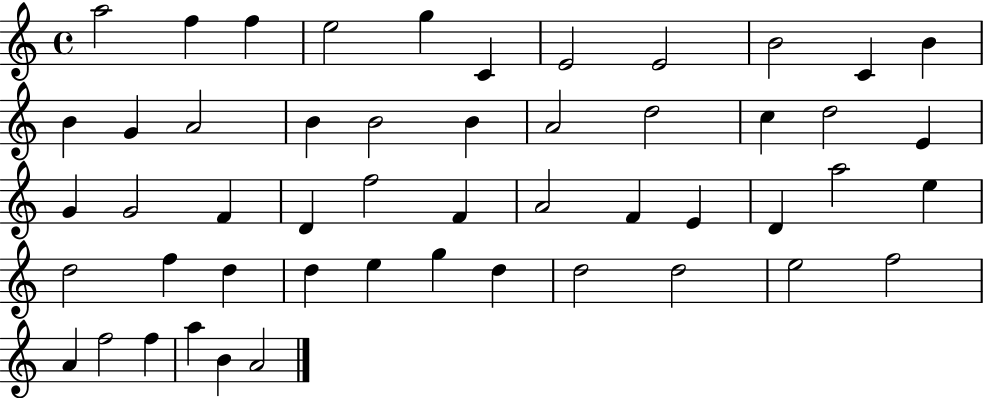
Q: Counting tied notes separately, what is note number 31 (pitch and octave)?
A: E4